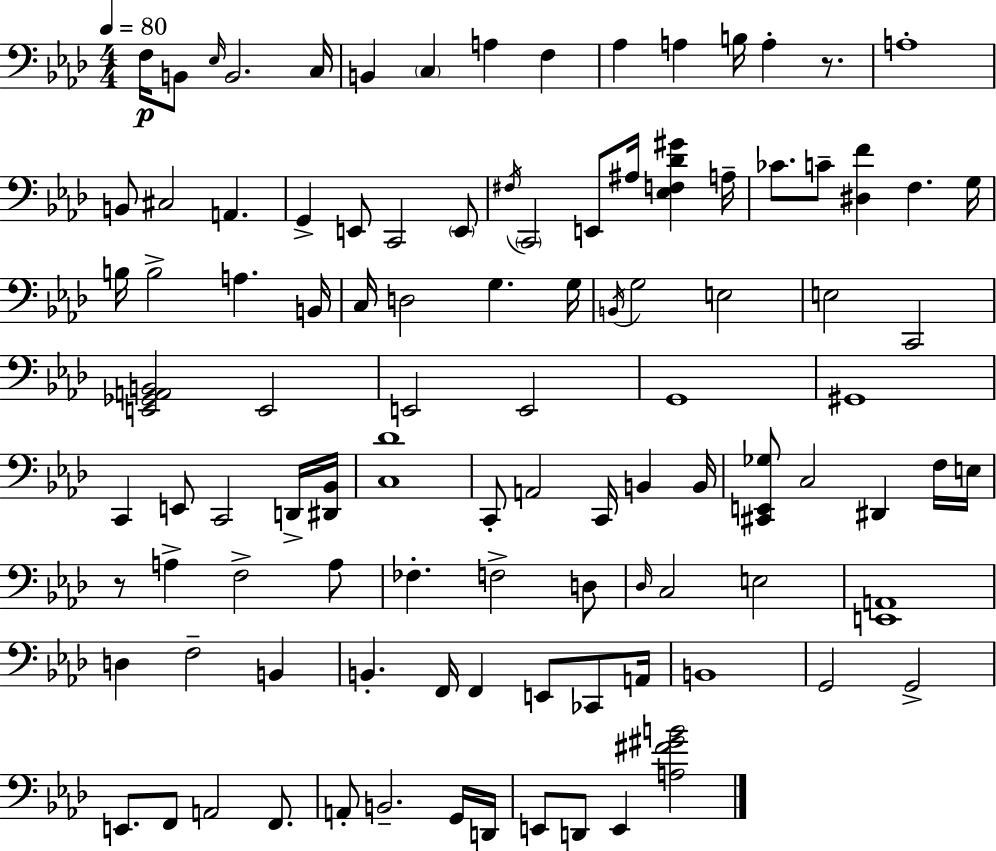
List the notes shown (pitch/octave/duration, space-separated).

F3/s B2/e {Eb3/s} B2/h. C3/s B2/q C3/q A3/q F3/q Ab3/q A3/q B3/s A3/q R/e. A3/w B2/e C#3/h A2/q. G2/q E2/e C2/h E2/e {F#3/s} C2/h E2/e A#3/s [Eb3,F3,Db4,G#4]/q A3/s Cb4/e. C4/e [D#3,F4]/q F3/q. G3/s B3/s B3/h A3/q. B2/s C3/s D3/h G3/q. G3/s {B2/s} G3/h E3/h E3/h C2/h [E2,Gb2,A2,B2]/h E2/h E2/h E2/h G2/w G#2/w C2/q E2/e C2/h D2/s [D#2,Bb2]/s [C3,Db4]/w C2/e A2/h C2/s B2/q B2/s [C#2,E2,Gb3]/e C3/h D#2/q F3/s E3/s R/e A3/q F3/h A3/e Fb3/q. F3/h D3/e {Db3/s} C3/h E3/h [E2,A2]/w D3/q F3/h B2/q B2/q. F2/s F2/q E2/e Cb2/e A2/s B2/w G2/h G2/h E2/e. F2/e A2/h F2/e. A2/e B2/h. G2/s D2/s E2/e D2/e E2/q [A3,F#4,G#4,B4]/h